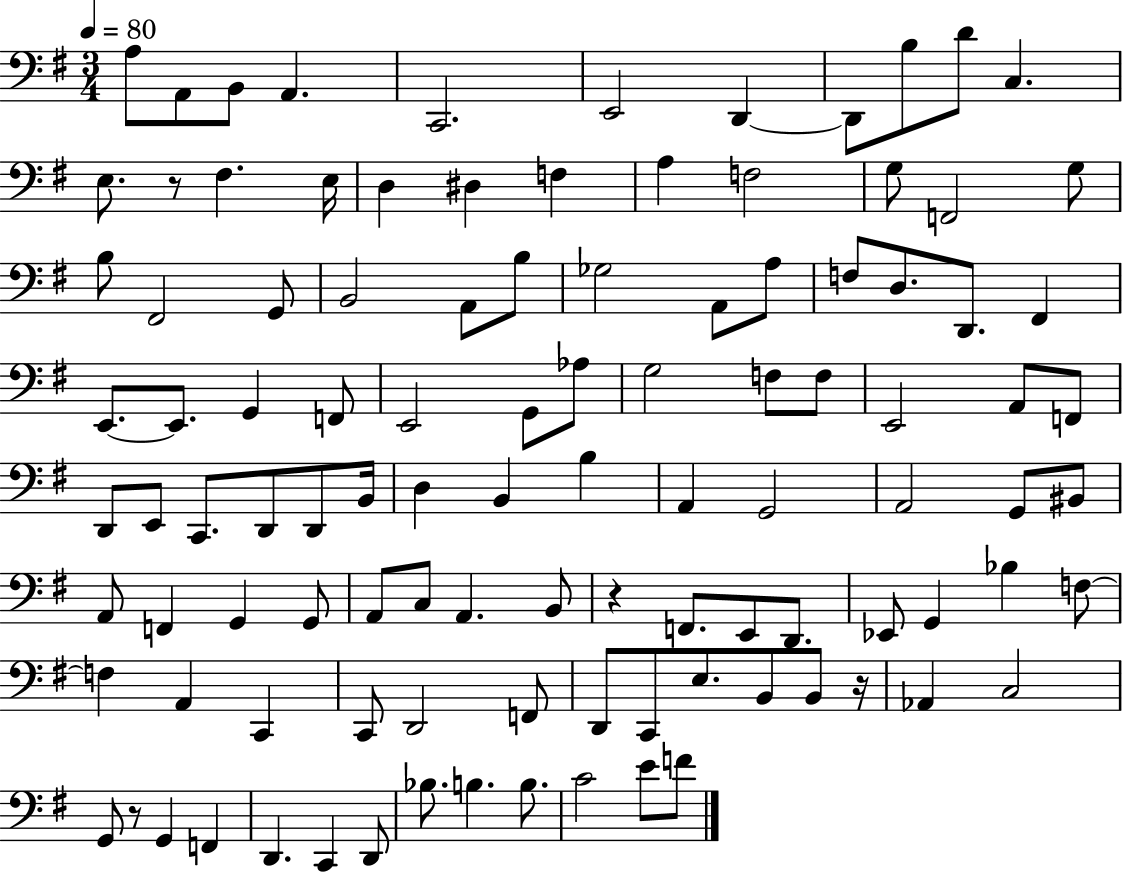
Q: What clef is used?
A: bass